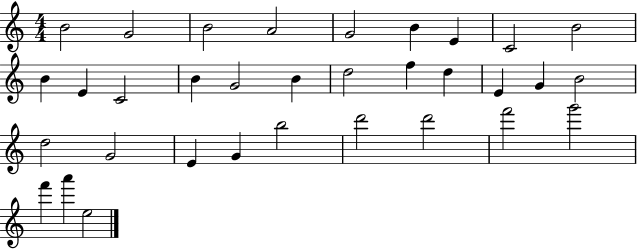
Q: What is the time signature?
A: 4/4